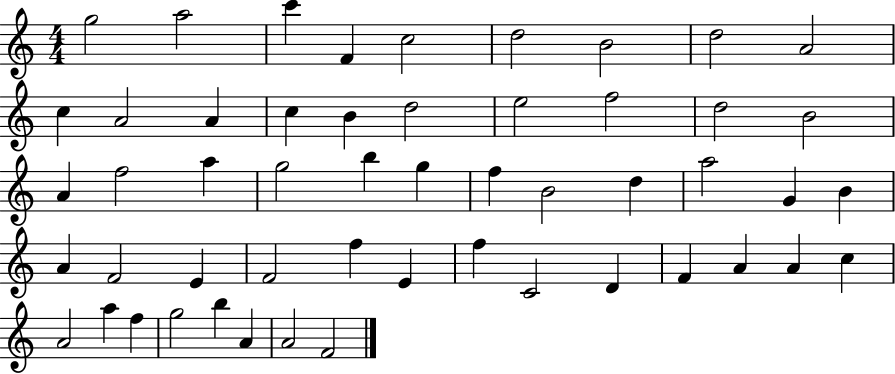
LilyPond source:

{
  \clef treble
  \numericTimeSignature
  \time 4/4
  \key c \major
  g''2 a''2 | c'''4 f'4 c''2 | d''2 b'2 | d''2 a'2 | \break c''4 a'2 a'4 | c''4 b'4 d''2 | e''2 f''2 | d''2 b'2 | \break a'4 f''2 a''4 | g''2 b''4 g''4 | f''4 b'2 d''4 | a''2 g'4 b'4 | \break a'4 f'2 e'4 | f'2 f''4 e'4 | f''4 c'2 d'4 | f'4 a'4 a'4 c''4 | \break a'2 a''4 f''4 | g''2 b''4 a'4 | a'2 f'2 | \bar "|."
}